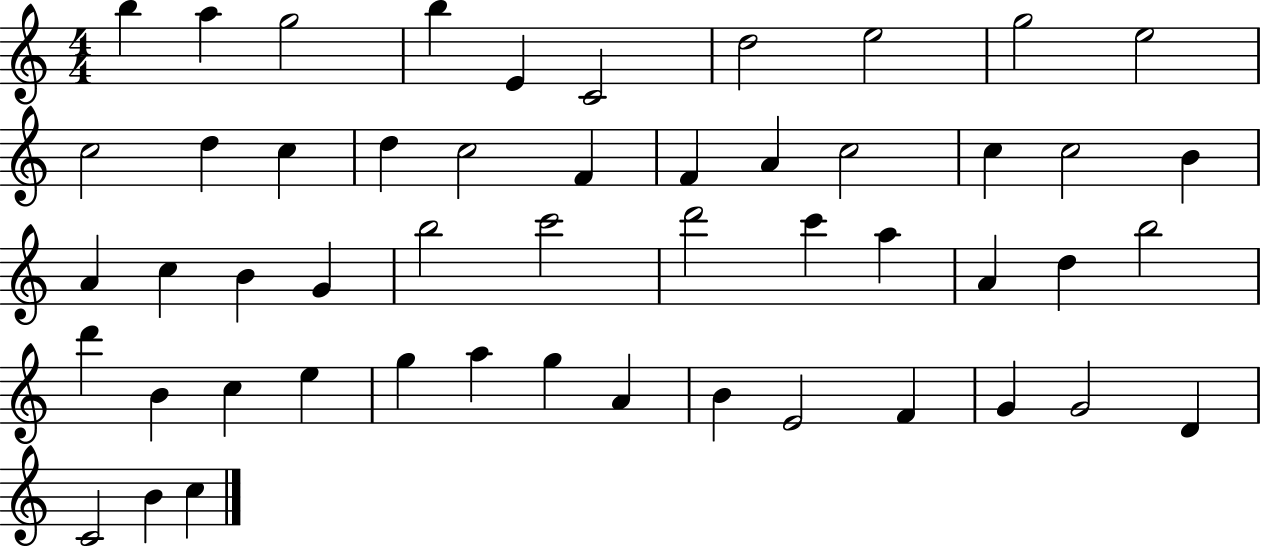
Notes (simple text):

B5/q A5/q G5/h B5/q E4/q C4/h D5/h E5/h G5/h E5/h C5/h D5/q C5/q D5/q C5/h F4/q F4/q A4/q C5/h C5/q C5/h B4/q A4/q C5/q B4/q G4/q B5/h C6/h D6/h C6/q A5/q A4/q D5/q B5/h D6/q B4/q C5/q E5/q G5/q A5/q G5/q A4/q B4/q E4/h F4/q G4/q G4/h D4/q C4/h B4/q C5/q